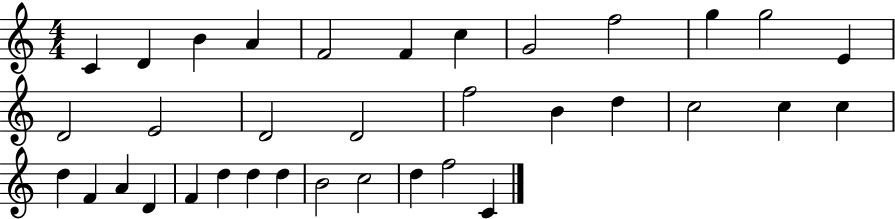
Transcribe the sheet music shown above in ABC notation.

X:1
T:
M:4/4
L:1/8
K:C
C2 D2 B2 A2 | F4 F2 c2 | G4 f4 | g2 g4 E2 |
D4 E4 | D4 D4 | f4 B2 d2 | c4 c2 c2 |
d2 F2 A2 D2 | F2 d2 d2 d2 | B4 c4 | d2 f4 C2 |]